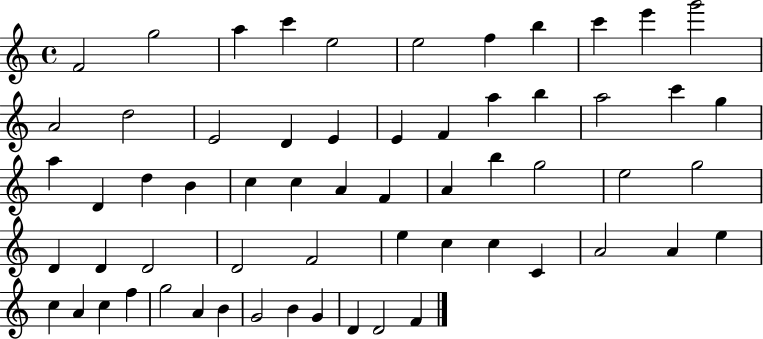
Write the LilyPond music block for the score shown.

{
  \clef treble
  \time 4/4
  \defaultTimeSignature
  \key c \major
  f'2 g''2 | a''4 c'''4 e''2 | e''2 f''4 b''4 | c'''4 e'''4 g'''2 | \break a'2 d''2 | e'2 d'4 e'4 | e'4 f'4 a''4 b''4 | a''2 c'''4 g''4 | \break a''4 d'4 d''4 b'4 | c''4 c''4 a'4 f'4 | a'4 b''4 g''2 | e''2 g''2 | \break d'4 d'4 d'2 | d'2 f'2 | e''4 c''4 c''4 c'4 | a'2 a'4 e''4 | \break c''4 a'4 c''4 f''4 | g''2 a'4 b'4 | g'2 b'4 g'4 | d'4 d'2 f'4 | \break \bar "|."
}